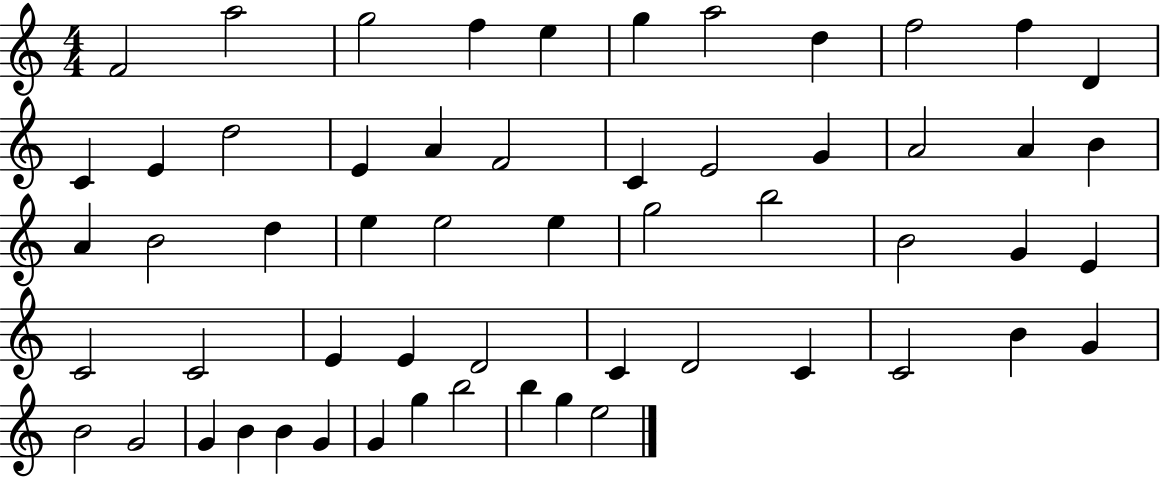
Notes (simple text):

F4/h A5/h G5/h F5/q E5/q G5/q A5/h D5/q F5/h F5/q D4/q C4/q E4/q D5/h E4/q A4/q F4/h C4/q E4/h G4/q A4/h A4/q B4/q A4/q B4/h D5/q E5/q E5/h E5/q G5/h B5/h B4/h G4/q E4/q C4/h C4/h E4/q E4/q D4/h C4/q D4/h C4/q C4/h B4/q G4/q B4/h G4/h G4/q B4/q B4/q G4/q G4/q G5/q B5/h B5/q G5/q E5/h